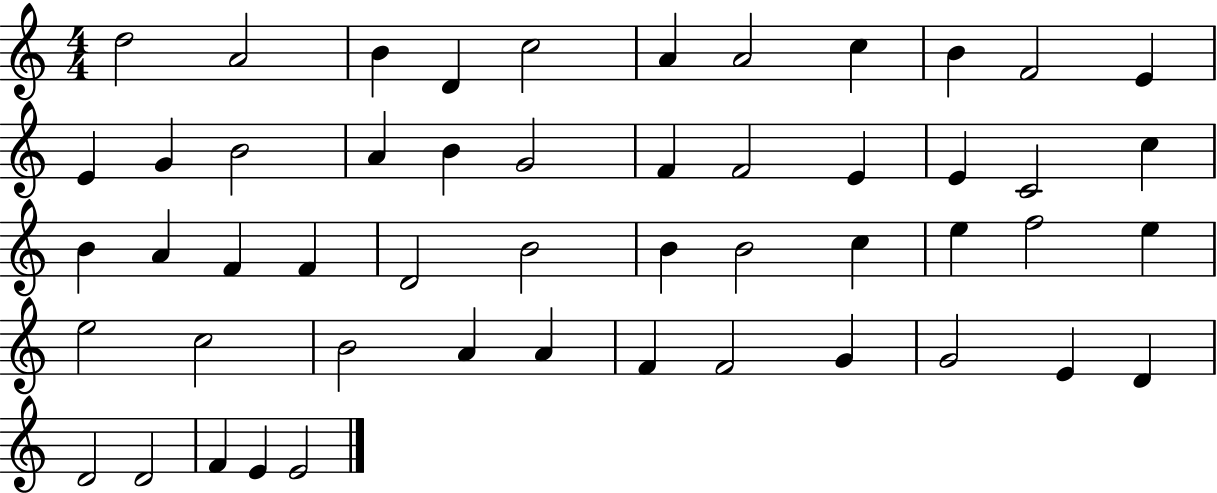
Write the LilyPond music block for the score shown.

{
  \clef treble
  \numericTimeSignature
  \time 4/4
  \key c \major
  d''2 a'2 | b'4 d'4 c''2 | a'4 a'2 c''4 | b'4 f'2 e'4 | \break e'4 g'4 b'2 | a'4 b'4 g'2 | f'4 f'2 e'4 | e'4 c'2 c''4 | \break b'4 a'4 f'4 f'4 | d'2 b'2 | b'4 b'2 c''4 | e''4 f''2 e''4 | \break e''2 c''2 | b'2 a'4 a'4 | f'4 f'2 g'4 | g'2 e'4 d'4 | \break d'2 d'2 | f'4 e'4 e'2 | \bar "|."
}